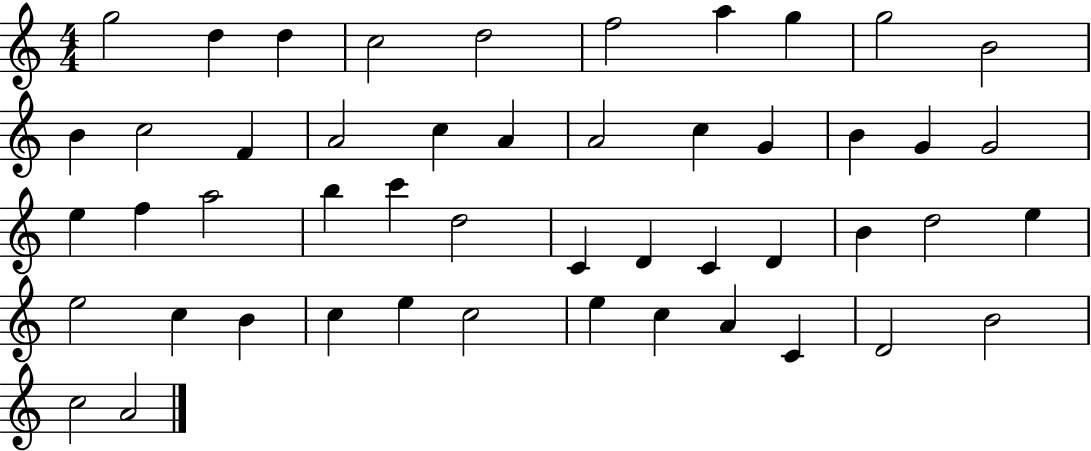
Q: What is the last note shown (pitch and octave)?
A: A4